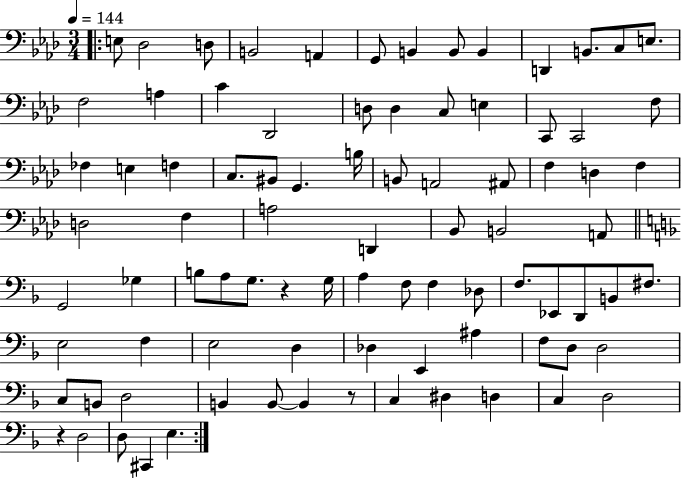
E3/e Db3/h D3/e B2/h A2/q G2/e B2/q B2/e B2/q D2/q B2/e. C3/e E3/e. F3/h A3/q C4/q Db2/h D3/e D3/q C3/e E3/q C2/e C2/h F3/e Fb3/q E3/q F3/q C3/e. B#2/e G2/q. B3/s B2/e A2/h A#2/e F3/q D3/q F3/q D3/h F3/q A3/h D2/q Bb2/e B2/h A2/e G2/h Gb3/q B3/e A3/e G3/e. R/q G3/s A3/q F3/e F3/q Db3/e F3/e. Eb2/e D2/e B2/e F#3/e. E3/h F3/q E3/h D3/q Db3/q E2/q A#3/q F3/e D3/e D3/h C3/e B2/e D3/h B2/q B2/e B2/q R/e C3/q D#3/q D3/q C3/q D3/h R/q D3/h D3/e C#2/q E3/q.